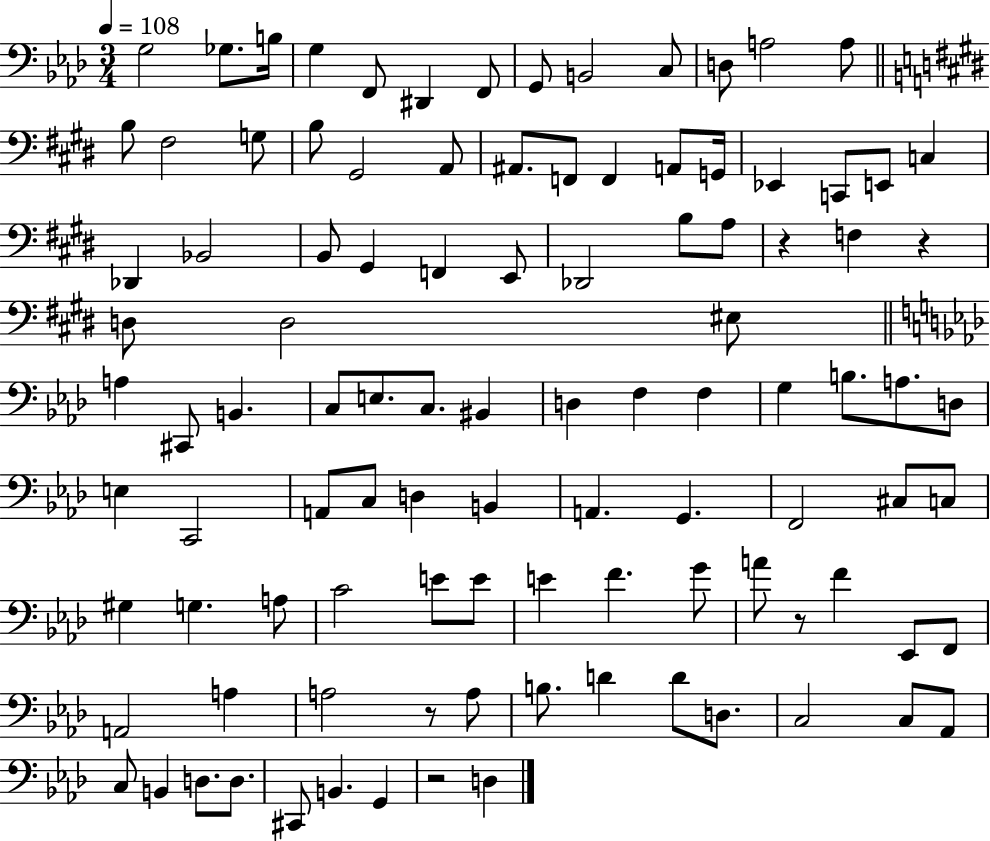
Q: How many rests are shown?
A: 5